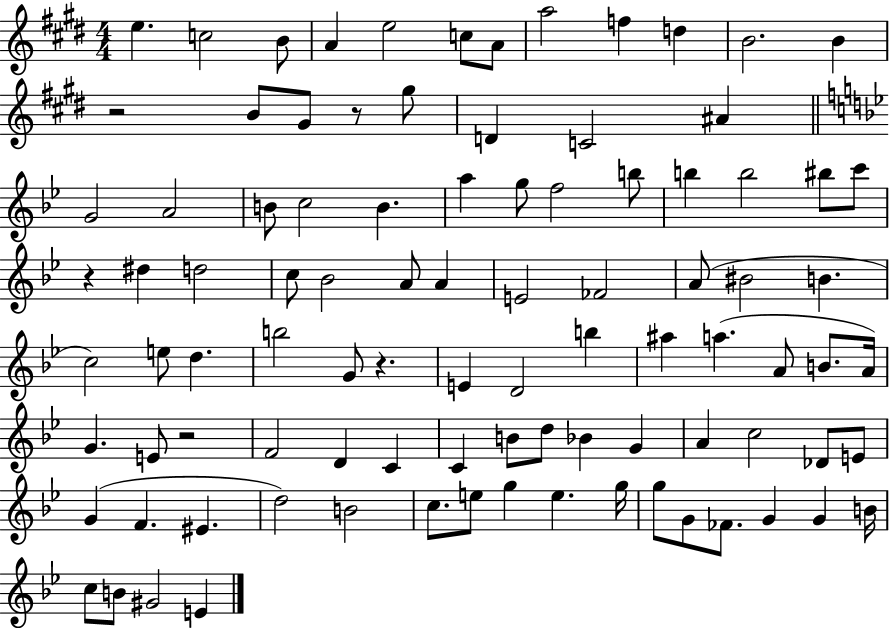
{
  \clef treble
  \numericTimeSignature
  \time 4/4
  \key e \major
  e''4. c''2 b'8 | a'4 e''2 c''8 a'8 | a''2 f''4 d''4 | b'2. b'4 | \break r2 b'8 gis'8 r8 gis''8 | d'4 c'2 ais'4 | \bar "||" \break \key g \minor g'2 a'2 | b'8 c''2 b'4. | a''4 g''8 f''2 b''8 | b''4 b''2 bis''8 c'''8 | \break r4 dis''4 d''2 | c''8 bes'2 a'8 a'4 | e'2 fes'2 | a'8( bis'2 b'4. | \break c''2) e''8 d''4. | b''2 g'8 r4. | e'4 d'2 b''4 | ais''4 a''4.( a'8 b'8. a'16) | \break g'4. e'8 r2 | f'2 d'4 c'4 | c'4 b'8 d''8 bes'4 g'4 | a'4 c''2 des'8 e'8 | \break g'4( f'4. eis'4. | d''2) b'2 | c''8. e''8 g''4 e''4. g''16 | g''8 g'8 fes'8. g'4 g'4 b'16 | \break c''8 b'8 gis'2 e'4 | \bar "|."
}